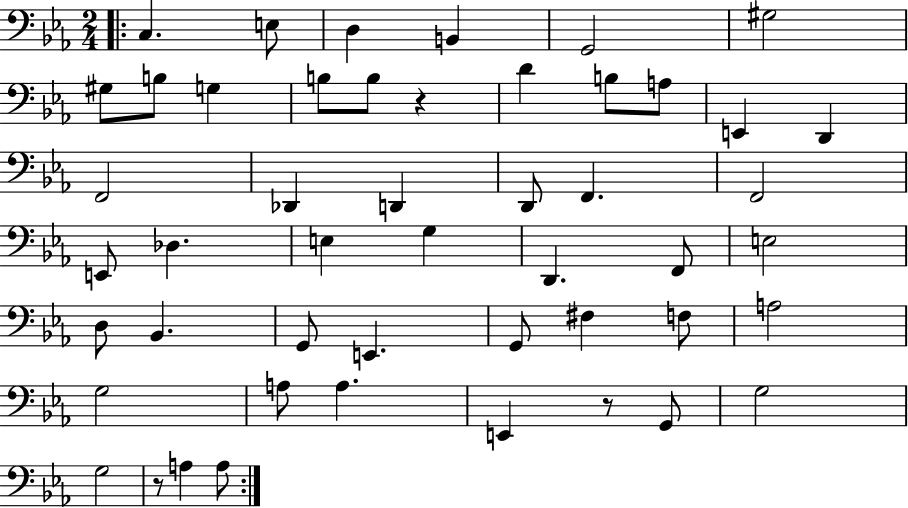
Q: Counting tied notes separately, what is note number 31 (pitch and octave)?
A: Bb2